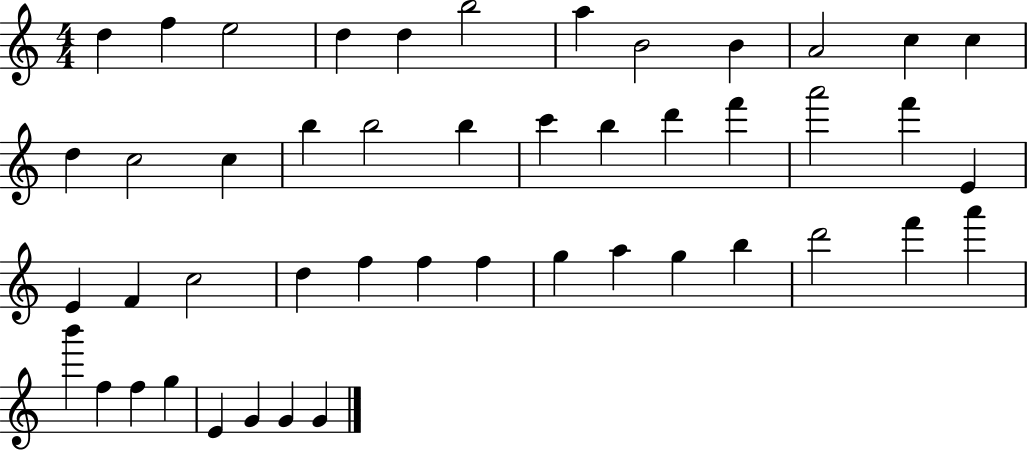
D5/q F5/q E5/h D5/q D5/q B5/h A5/q B4/h B4/q A4/h C5/q C5/q D5/q C5/h C5/q B5/q B5/h B5/q C6/q B5/q D6/q F6/q A6/h F6/q E4/q E4/q F4/q C5/h D5/q F5/q F5/q F5/q G5/q A5/q G5/q B5/q D6/h F6/q A6/q B6/q F5/q F5/q G5/q E4/q G4/q G4/q G4/q